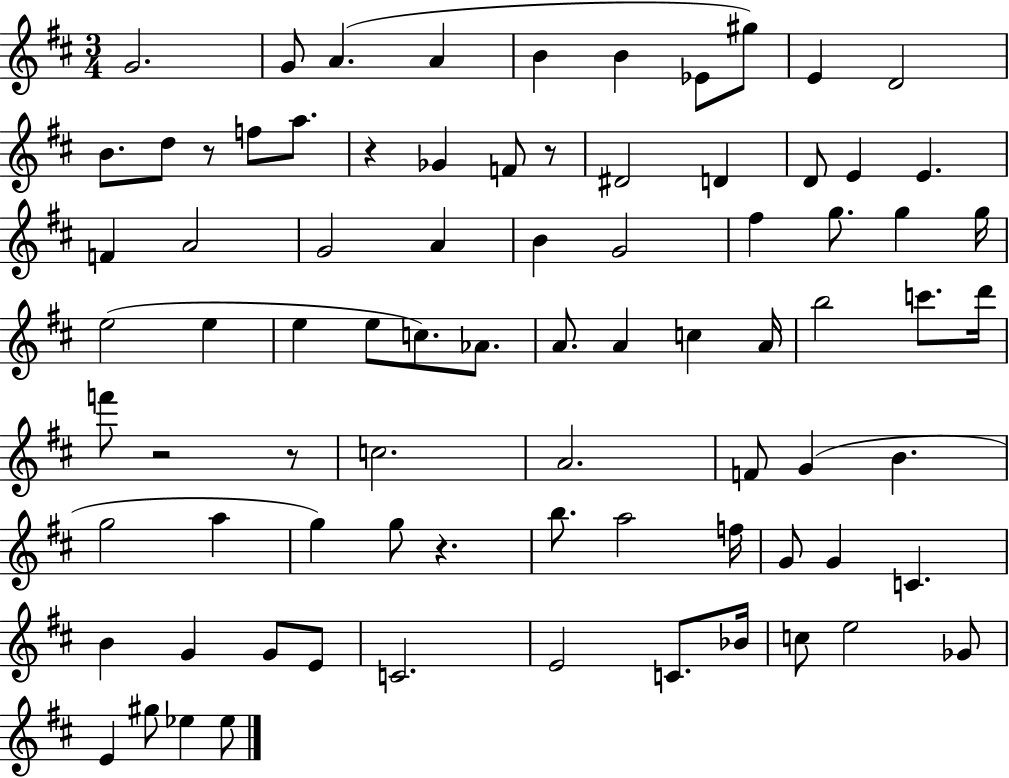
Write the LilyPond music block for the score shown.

{
  \clef treble
  \numericTimeSignature
  \time 3/4
  \key d \major
  g'2. | g'8 a'4.( a'4 | b'4 b'4 ees'8 gis''8) | e'4 d'2 | \break b'8. d''8 r8 f''8 a''8. | r4 ges'4 f'8 r8 | dis'2 d'4 | d'8 e'4 e'4. | \break f'4 a'2 | g'2 a'4 | b'4 g'2 | fis''4 g''8. g''4 g''16 | \break e''2( e''4 | e''4 e''8 c''8.) aes'8. | a'8. a'4 c''4 a'16 | b''2 c'''8. d'''16 | \break f'''8 r2 r8 | c''2. | a'2. | f'8 g'4( b'4. | \break g''2 a''4 | g''4) g''8 r4. | b''8. a''2 f''16 | g'8 g'4 c'4. | \break b'4 g'4 g'8 e'8 | c'2. | e'2 c'8. bes'16 | c''8 e''2 ges'8 | \break e'4 gis''8 ees''4 ees''8 | \bar "|."
}